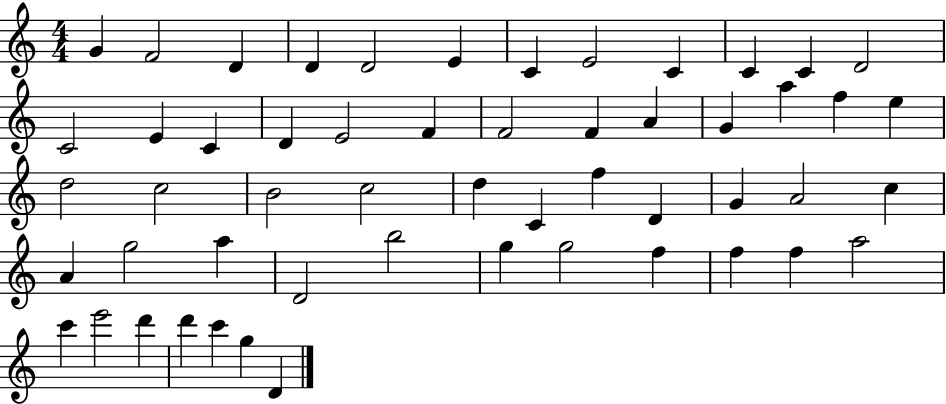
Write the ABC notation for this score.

X:1
T:
M:4/4
L:1/8
K:C
G2 F4 D2 | D2 D4 E2 | C2 E4 C2 | C2 C2 D4 |
C4 E2 C2 | D2 E4 F2 | F4 F2 A2 | G2 a2 f2 e2 |
d4 c4 | B4 c4 | d2 C2 f2 D2 | G2 A4 c2 |
A2 g4 a2 | D4 b4 | g2 g4 f2 | f2 f2 a4 |
c'2 e'4 d'2 | d'2 c'2 g2 D2 |]